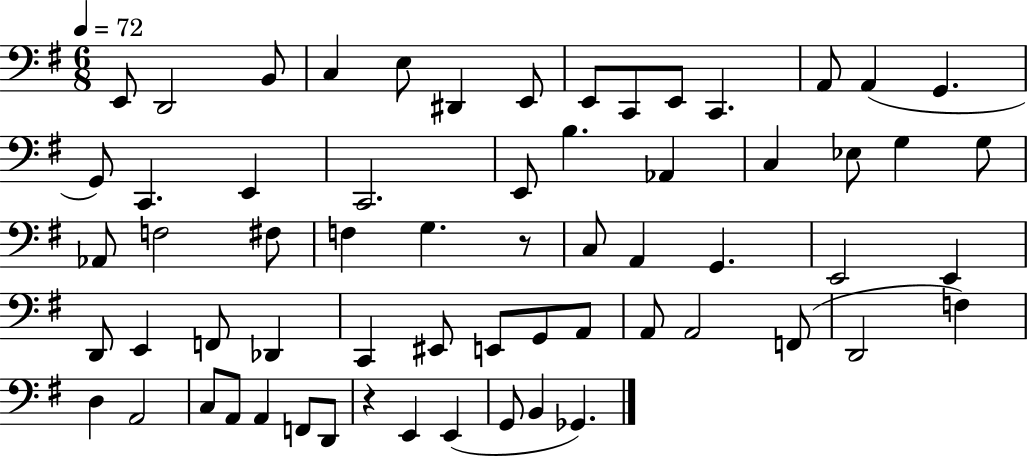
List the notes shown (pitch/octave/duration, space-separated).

E2/e D2/h B2/e C3/q E3/e D#2/q E2/e E2/e C2/e E2/e C2/q. A2/e A2/q G2/q. G2/e C2/q. E2/q C2/h. E2/e B3/q. Ab2/q C3/q Eb3/e G3/q G3/e Ab2/e F3/h F#3/e F3/q G3/q. R/e C3/e A2/q G2/q. E2/h E2/q D2/e E2/q F2/e Db2/q C2/q E#2/e E2/e G2/e A2/e A2/e A2/h F2/e D2/h F3/q D3/q A2/h C3/e A2/e A2/q F2/e D2/e R/q E2/q E2/q G2/e B2/q Gb2/q.